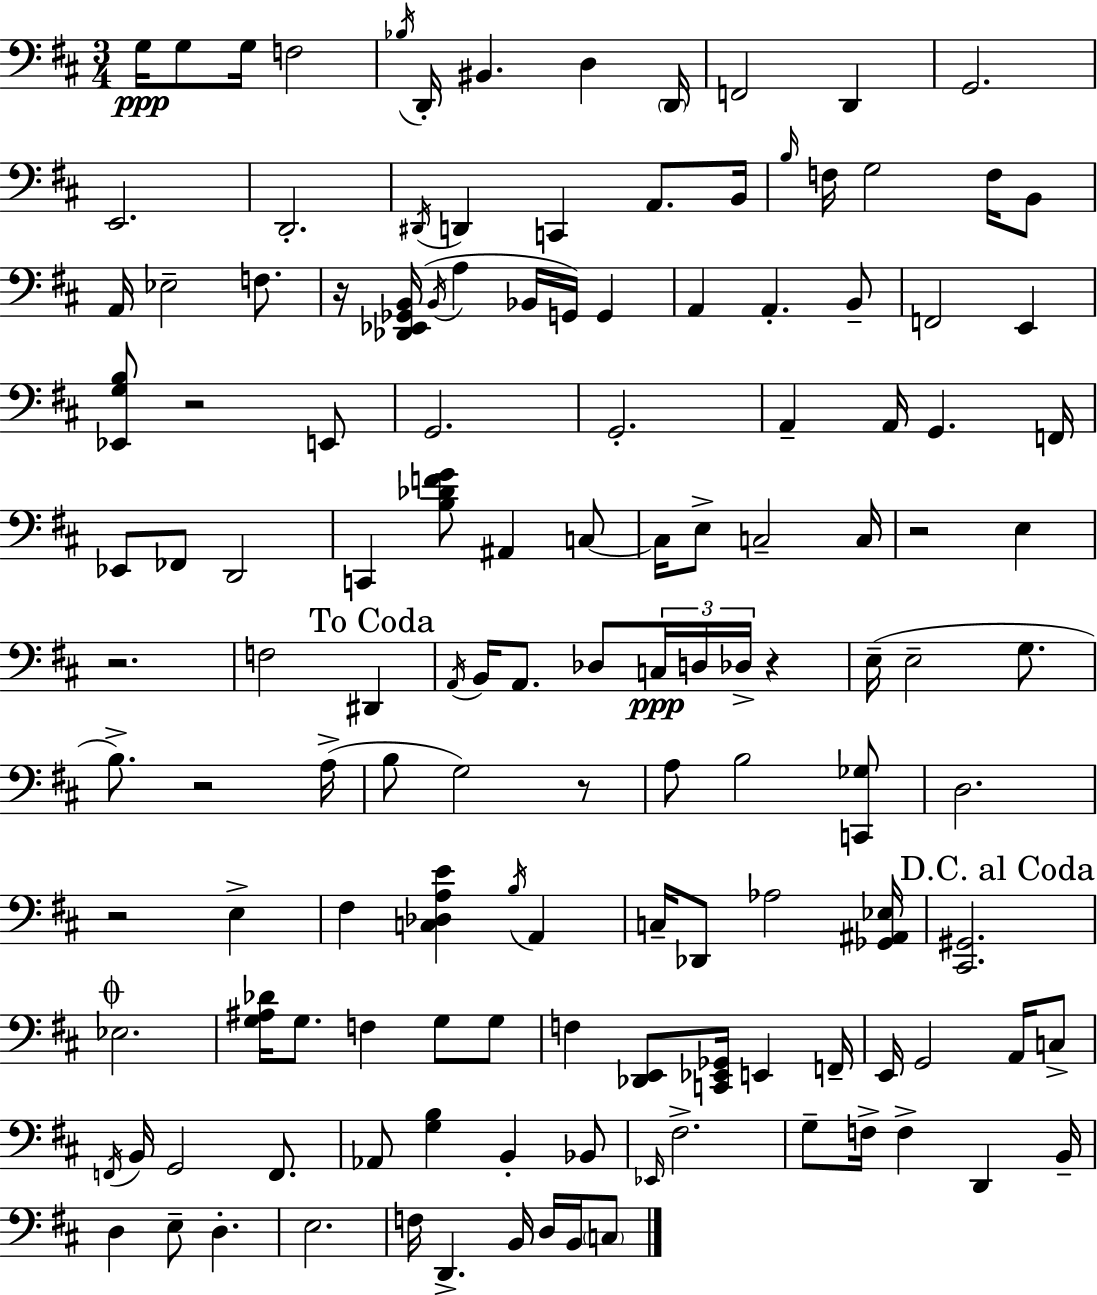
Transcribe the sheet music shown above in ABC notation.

X:1
T:
M:3/4
L:1/8
K:D clef=bass
!ppp!G,/2 G, G,/2 =F,4 | {/_B,/2} .D,,/2 ^B,,3 D,2 D,,/2 | =F,,4 D,,2 | G,,6 |
E,,6 | .D,,6 | {/^D,,/2} =D,,2 =C,,2 A,,3/2 B,,/2 | {B,/2} =F,/2 G,4 =F,/2 B,, |
A,,/2 !tenuto!_E,4 =F,3/2 | z/2 ([_D,,_E,,_G,,B,,]/2 {/B,,/2} A,2 _B,,/2 =G,,/2) =G,,2 | A,,2 .A,,3 !tenuto!B,, | =F,,4 E,,2 |
[_E,,G,B,] z4 =E,, | G,,6 | .G,,6 | !tenuto!A,,2 A,,/2 G,,3 =F,,/2 |
_E,, _F,, D,,4 | =C,,2 [B,_D=FG] ^A,,2 =C,- | =C,/2 !accent!E, !tenuto!=C,4 =C,/2 | z4 E,2 |
z6 | =F,4 ^D,,2 "^To Coda"| {/A,,/2} B,,/2 A,,3/2 _D, (3!ppp!=C,/2 =D,/2 !accent!_D,/2 z2 | (!tenuto!E,/2 !tenuto!E,4 G,3/2 |
!accent!B,3/2) z4 (!accent!A,/2 | B, G,4) z | A, B,4 [=C,,_G,] | D,6 |
z4 !accent!E,2 | F,2 [=C,_D,A,E]2 {/B,/2} A,,2 | !tenuto!=C,/2 _D,, _A,4 [_G,,^A,,_E,]/2 | [C,,^G,,]6 "^D.C. al Coda"|
!coda!_E,6 | [G,^A,_D]/2 G,3/2 =F,2 G, G, | =F,2 [_D,,E,,] [=C,,_E,,_G,,]/2 =E,,2 !tenuto!=F,,/2 | E,,/2 G,,4 A,,/2 !accent!=C, |
{/=F,,/2} B,,/2 G,,4 =F,,3/2 | _A,, [G,B,]2 .B,,2 _B,, | {_E,,/2} !accent!F,6 | !tenuto!G, !accent!=F,/2 !accent!=F,2 D,,2 !tenuto!B,,/2 |
D,2 !tenuto!E, .D,3 | E,6 | =F,/2 !accent!D,,3 B,,/2 D,/2 B,,/2 =C, |]